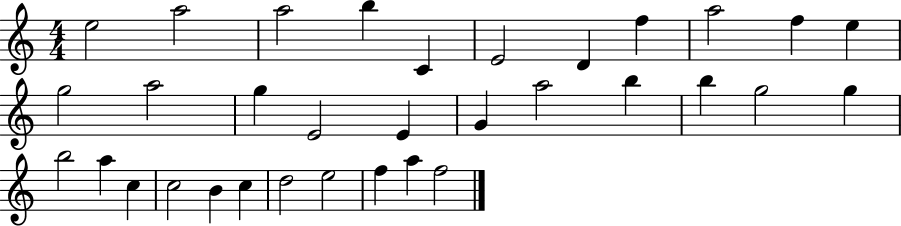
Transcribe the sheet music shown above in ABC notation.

X:1
T:
M:4/4
L:1/8
K:C
e4 a4 | a4 b2 C2 | E4 D2 f2 | a4 f2 e2 |
g4 a4 | g2 E4 E2 | G2 a4 b2 | b2 g4 g2 |
b4 a2 c2 | c4 B2 c2 | d4 e4 | f2 a2 f4 |]